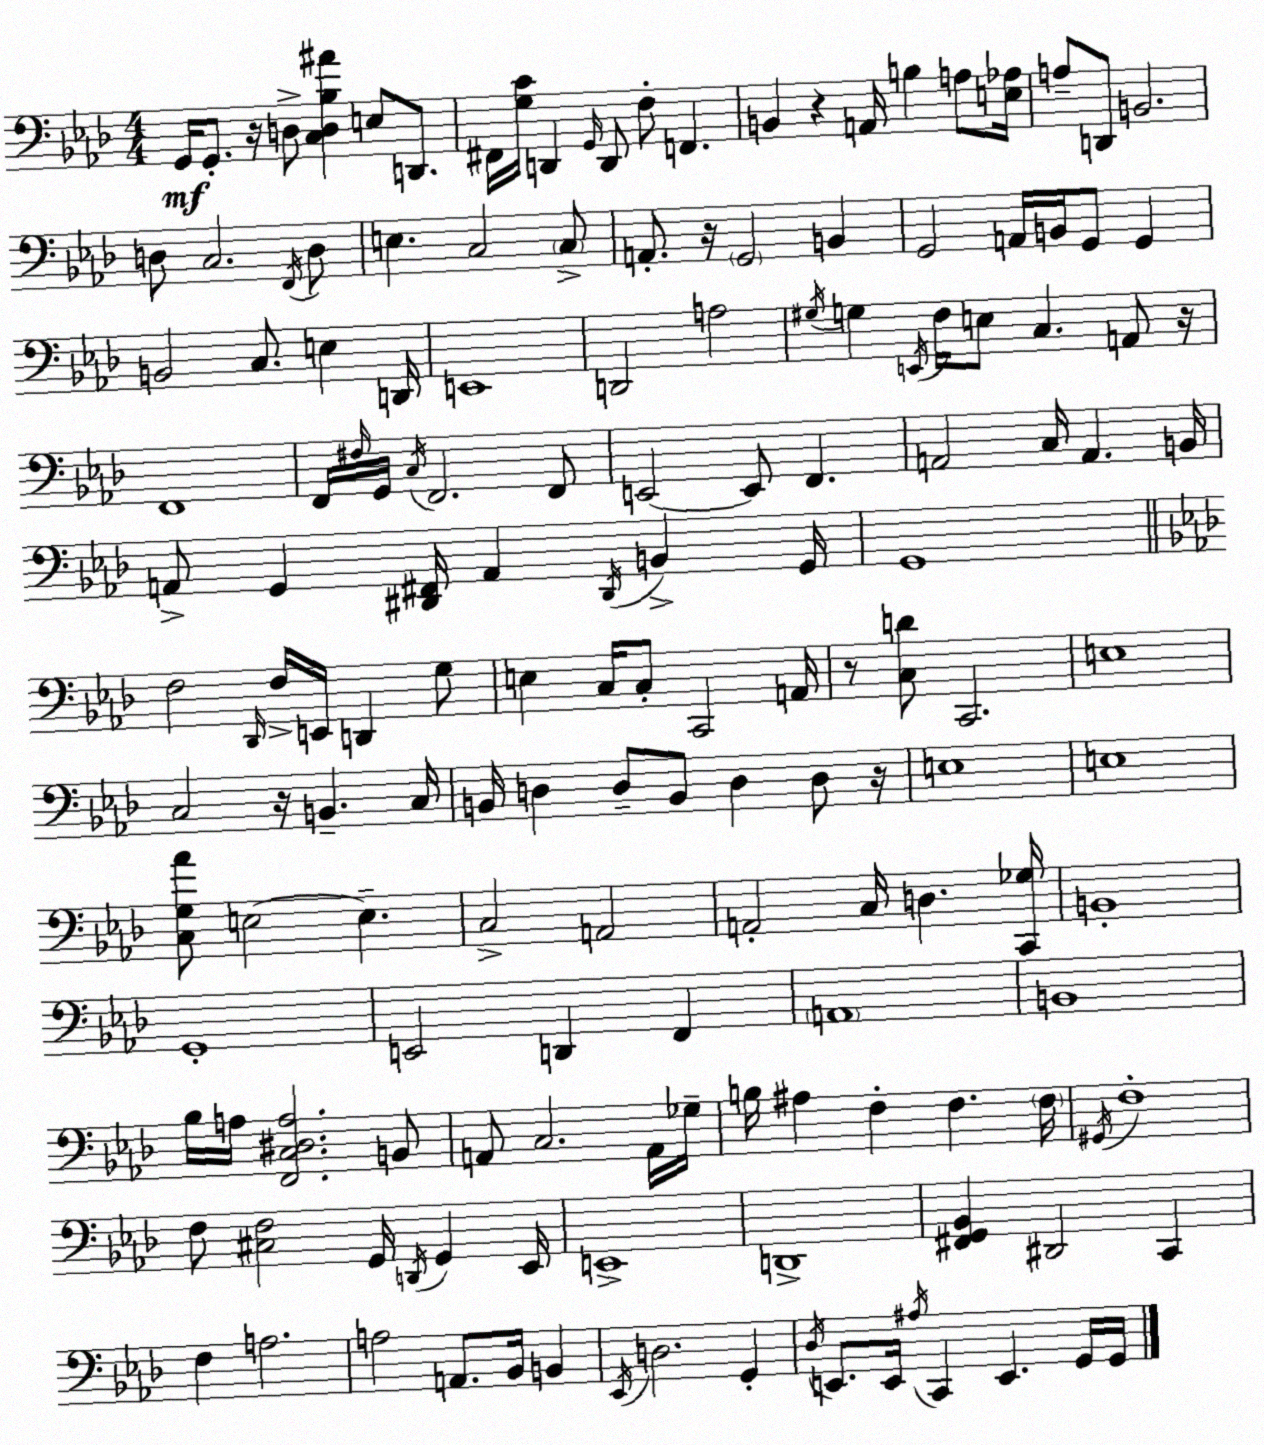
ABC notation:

X:1
T:
M:4/4
L:1/8
K:Ab clef=bass
!mf!G,,/2 .G,,3/2 z/2 !accent!=D, [C,=D,B,^A]2 =E, =D,,3/2 | ^F,,/2 [G,C]/2 =D,,2 {G,,/2} =D,, .=F, =F,,3 | =B,,2 z2 =A,,/2 =B,2 =A, [=E,_A,]/2 | !tenuto!=A, =D,, =B,,6 |
=D, C,6 {/F,,/2} =D, | =E,3 C,4 !accent!C, | .=A,,3/2 z/2 G,,4 =B,,2 | G,,4 =A,,/2 =B,,/2 G,, G,,2 |
=B,,4 C,3/2 =E,2 =D,,/2 | =E,,8 | =D,,4 =A,4 | {/^G,/2} =G,2 {/=E,,/2} F,/2 =E, C,3 =A,, z/2 |
F,,8 | F,,/2 {^F,/2} G,,/2 {/C,/2} =F,,6 =F,, | =E,,4- =E,, F,,3 | =A,,4 C,/2 =A,,3 =B,,/2 |
!accent!=A,, G,,2 [^D,,^F,,]/2 =A,,2 {/^D,,/2} !accent!=B,,2 G,,/2 | G,,8 ||
K:Ab clef=bass
F,4 {D,,/2} !accent!F,/2 =E,,/2 =D,,2 G, | =E,2 C,/2 .C, C,,4 =A,,/2 | z [C,=D] C,,6 | =E,8 |
C,4 z/2 !tenuto!=B,,3 C,/2 | =B,,/2 =D,2 !tenuto!=D, =B,, =D,2 =D, z/2 | =E,8 | =E,8 |
[C,G,A] =E,4- !tenuto!=E,3 | !accent!C,4 =A,,4 | .=A,,4 C,/2 =D,3 [C,,_G,]/2 | .=B,,8 |
.G,,8 | =E,,4 =D,,2 F,,2 | =A,,8 | =B,,8 |
B,/2 =A,/2 [F,,C,^D,=A,]6 =B,, | =A,, C,6 =A,,/2 !tenuto!_G,/2 | =B,/2 ^A,2 .F,2 F,3 F,/2 | {/^G,,/2} .F,8 |
F, [^C,F,]4 G,,/2 {/=D,,/2} G,,2 E,,/2 | !accent!=E,,8 | !accent!=D,,8 | [^F,,G,,B,,]2 ^D,,4 C,,2 |
F,2 =A,6 | =A,4 =A,,3/2 B,,/2 =B,,2 | {/E,,/2} =D,6 .G,,2 | {/D,/2} =E,,3/2 =E,,/2 {/^A,/2} C,,2 =E,,3 G,,/2 G,,/2 |]